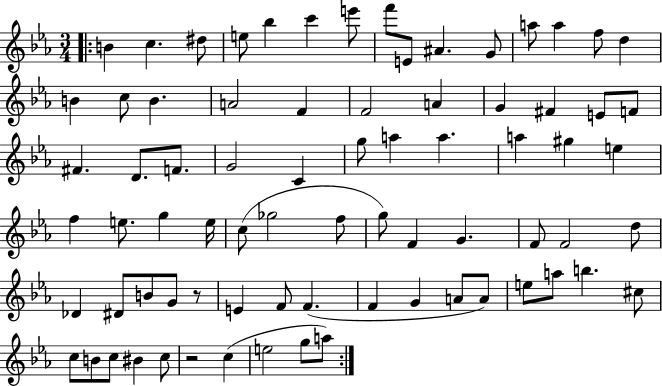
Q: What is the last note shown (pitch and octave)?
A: A5